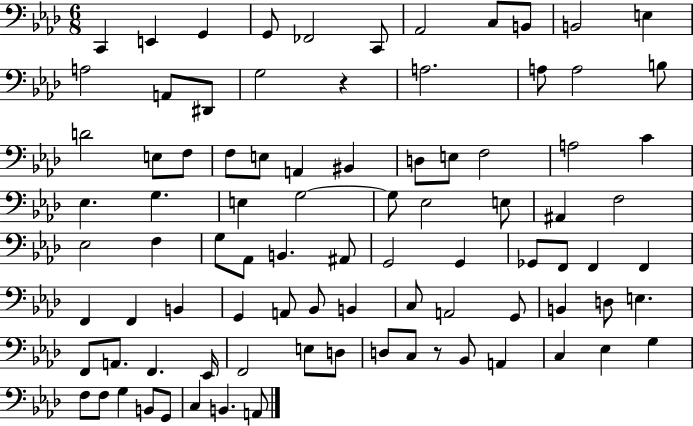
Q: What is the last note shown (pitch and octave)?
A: A2